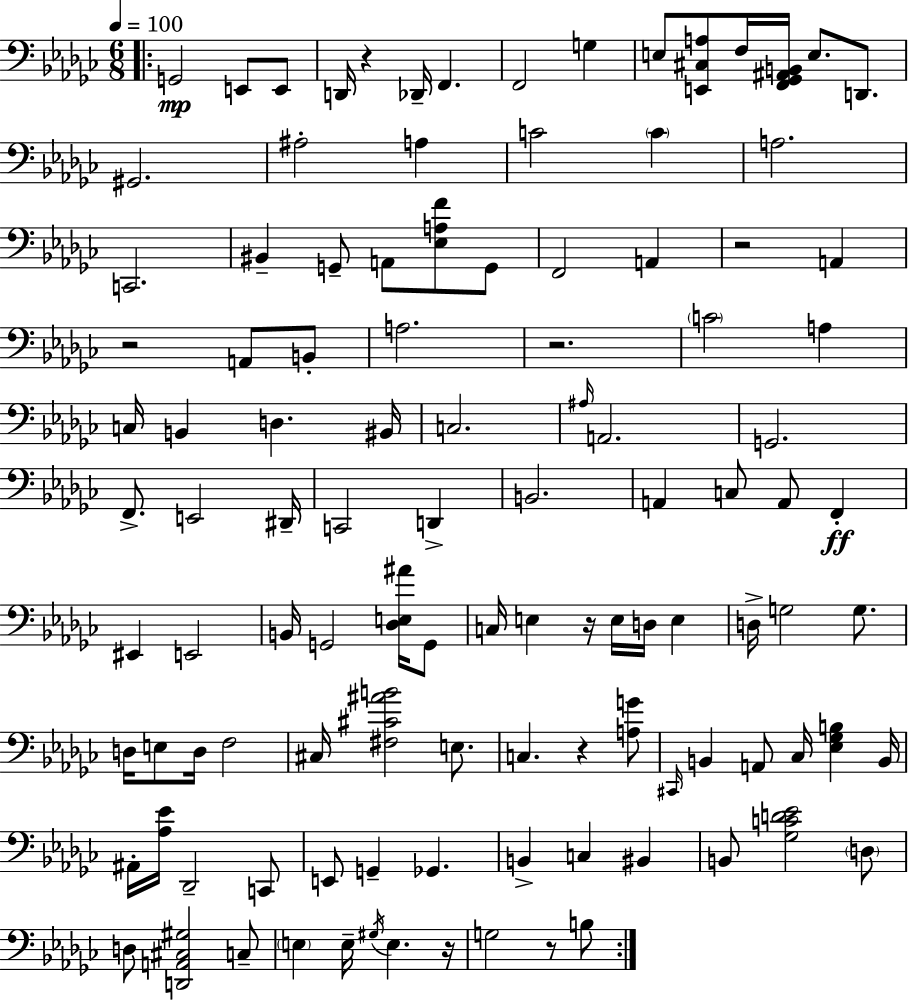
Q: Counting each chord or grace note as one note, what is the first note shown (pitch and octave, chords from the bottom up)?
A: G2